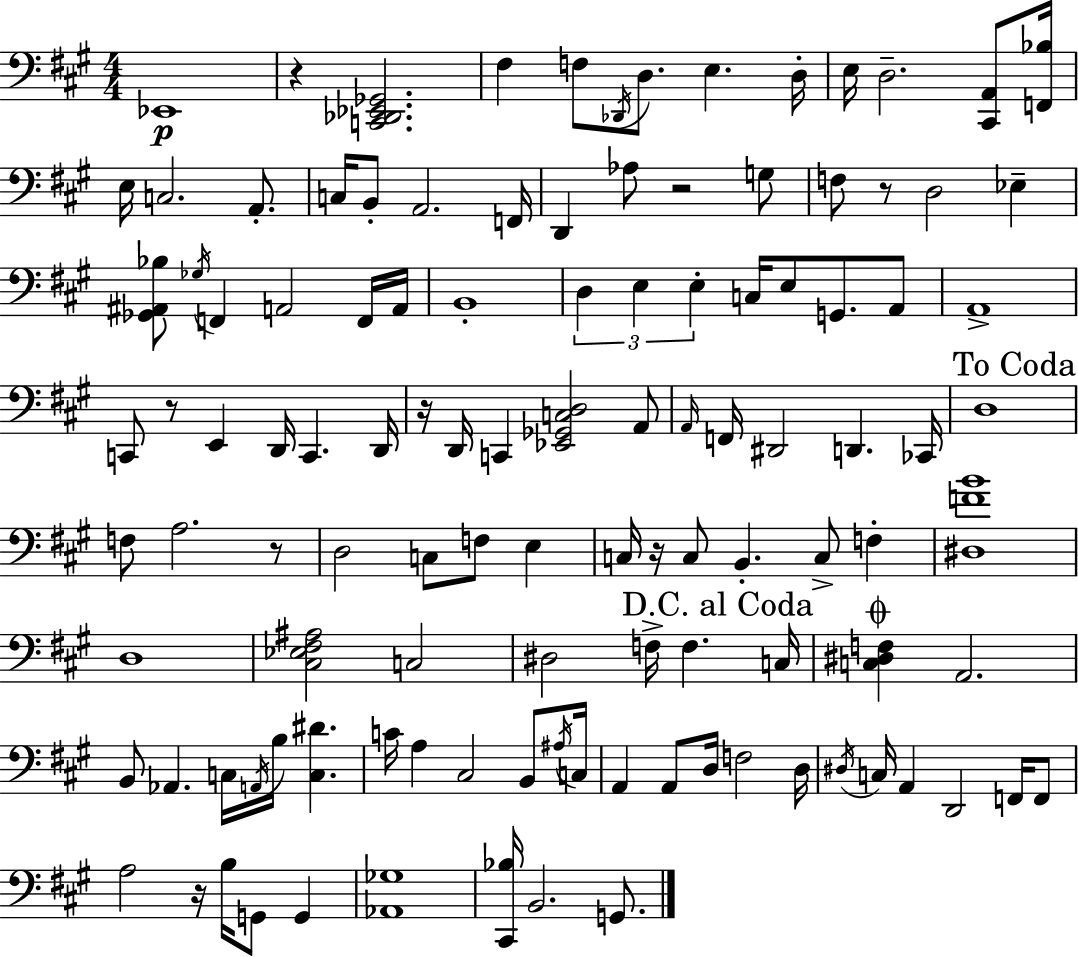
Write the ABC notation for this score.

X:1
T:
M:4/4
L:1/8
K:A clef=bass
!p!_E,,8 | z2 [=C,,_D,,_E,,_G,,]6 | F,2 =F, {/_D,,/2} =D,3/2 E,3 .=D,/2 | E,/2 !tenuto!D,6 [C,,A,,] [=F,,_B,]/2 |
E,/2 =C,6 .A,,3/2 | =C,/2 .B,, A,,6 =F,,/2 | D,,2 _A, z4 =G, | =F, z D,4 !tenuto!_E,2 |
[_G,,^A,,_B,] {/_G,/2} =F,,2 =A,,4 =F,,/2 =A,,/2 | .B,,8 | (3D,2 E,2 .E,2 =C,/2 E, =G,,3/2 A,, | !accent!A,,8 |
=C,, z E,,2 D,,/2 =C,,3 D,,/2 | z/2 D,,/2 =C,,2 [_E,,_G,,=C,D,]4 A,, | {A,,/2} =F,,/2 ^D,,4 =D,,3 _C,,/2 | D,8 "^To Coda"|
=F, A,6 z | D,4 =C, =F, E,2 | =C,/2 z/2 =C, .B,,3 !accent!=C, .=F,2 | [^D,=FB]8 |
D,8 | [C,_E,F,^A,]4 =C,4 | ^D,4 !accent!=F,/2 =F,3 =C,/2 "^D.C. al Coda"| !coda![=C,^D,=F,]2 A,,6 |
B,, _A,,3 =C,/2 {/=A,,/2} B,/2 [=C,^D]3 | =C/2 A,2 ^C,4 B,, {/^A,/2} =C,/2 | A,,2 A,, D,/2 =F,4 D,/2 | {/^D,/2} =C,/2 A,,2 =D,,4 =F,,/2 =F,, |
A,4 z/2 B,/2 =G,, =G,,2 | [_A,,_G,]8 | [C,,_B,]/2 =B,,6 =G,,3/2 |]